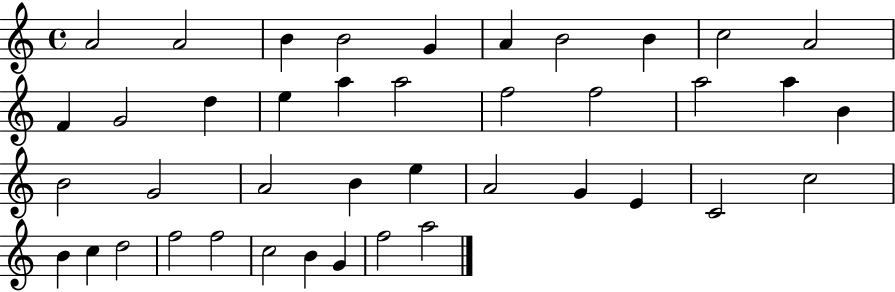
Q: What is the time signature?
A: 4/4